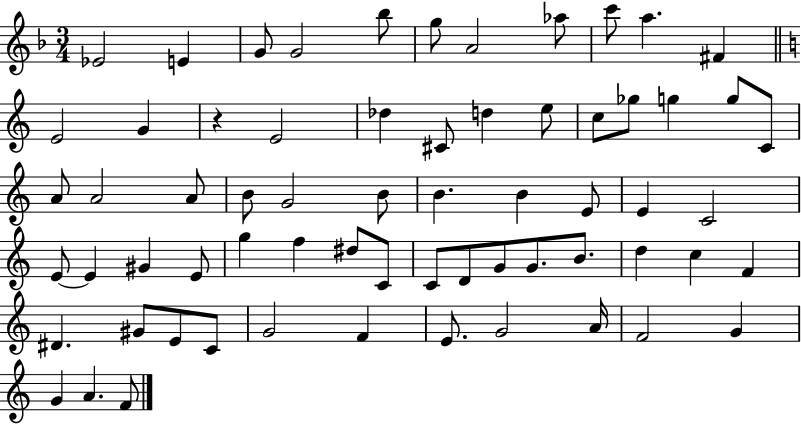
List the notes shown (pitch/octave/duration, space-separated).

Eb4/h E4/q G4/e G4/h Bb5/e G5/e A4/h Ab5/e C6/e A5/q. F#4/q E4/h G4/q R/q E4/h Db5/q C#4/e D5/q E5/e C5/e Gb5/e G5/q G5/e C4/e A4/e A4/h A4/e B4/e G4/h B4/e B4/q. B4/q E4/e E4/q C4/h E4/e E4/q G#4/q E4/e G5/q F5/q D#5/e C4/e C4/e D4/e G4/e G4/e. B4/e. D5/q C5/q F4/q D#4/q. G#4/e E4/e C4/e G4/h F4/q E4/e. G4/h A4/s F4/h G4/q G4/q A4/q. F4/e